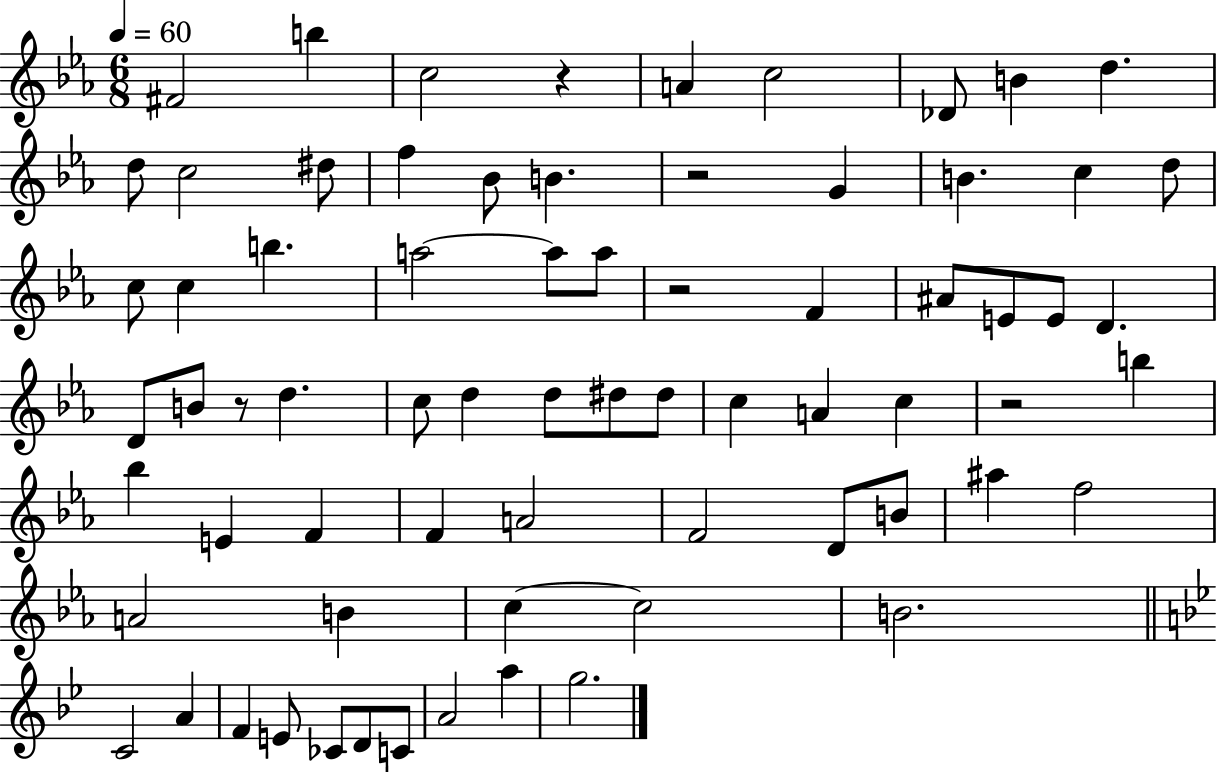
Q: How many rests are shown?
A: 5